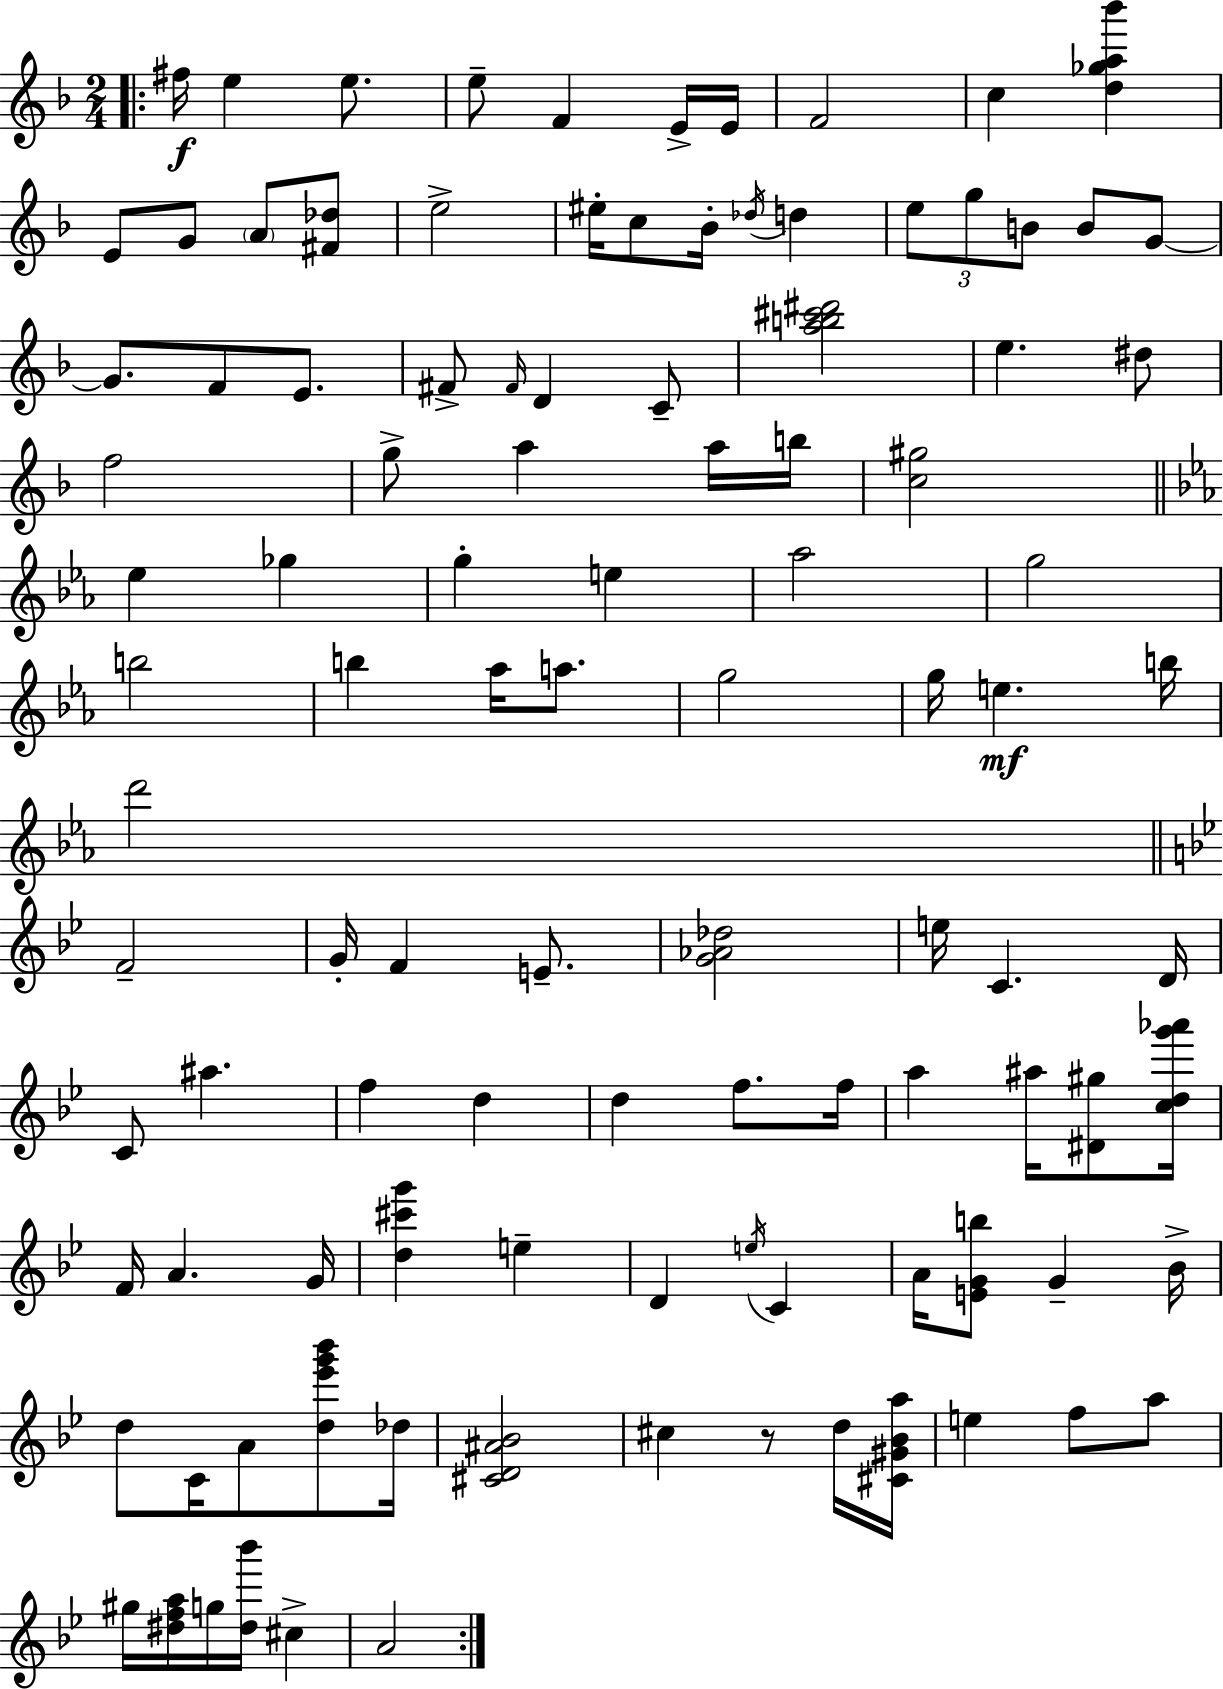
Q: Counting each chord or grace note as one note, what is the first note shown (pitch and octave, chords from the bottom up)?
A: F#5